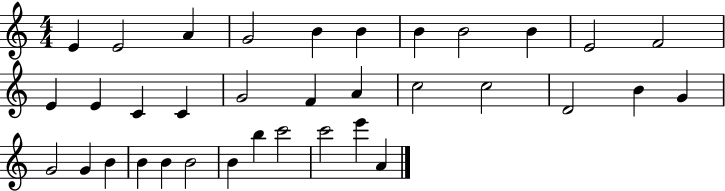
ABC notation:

X:1
T:
M:4/4
L:1/8
K:C
E2 E4 A2 | G4 B2 B2 | B2 B4 B2 | E4 F4 |
E2 E2 C2 C2 | G4 F2 A2 | c4 c4 | D4 B2 G2 |
G4 G2 B2 | B2 B2 B4 | B2 b2 c'4 | c'4 e'2 A2 |]